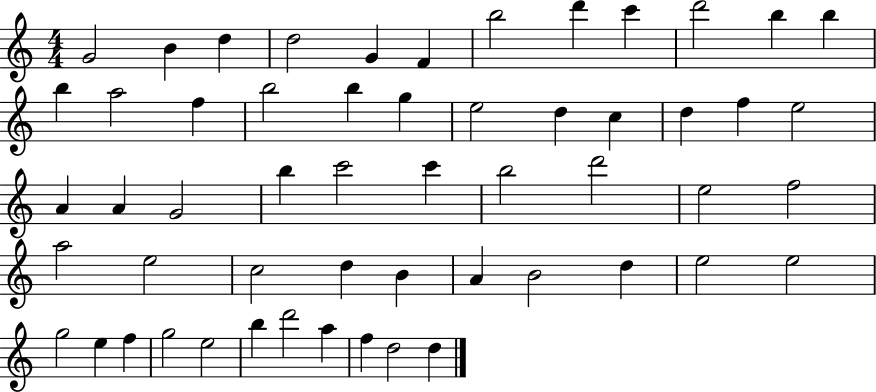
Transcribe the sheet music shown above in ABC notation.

X:1
T:
M:4/4
L:1/8
K:C
G4 B2 d2 | d4 G2 F2 | b4 d'2 c'2 | d'4 b2 b2 |
b2 a4 f2 | b4 b2 g2 | e4 d2 c2 | d2 f2 e4 |
A2 A2 G4 | b2 c'4 c'2 | b4 d'4 | e4 f4 |
a4 e4 | c4 d2 B2 | A2 B4 d2 | e4 e4 |
g4 e2 f2 | g4 e4 | b2 d'4 a2 | f2 d4 d2 |]